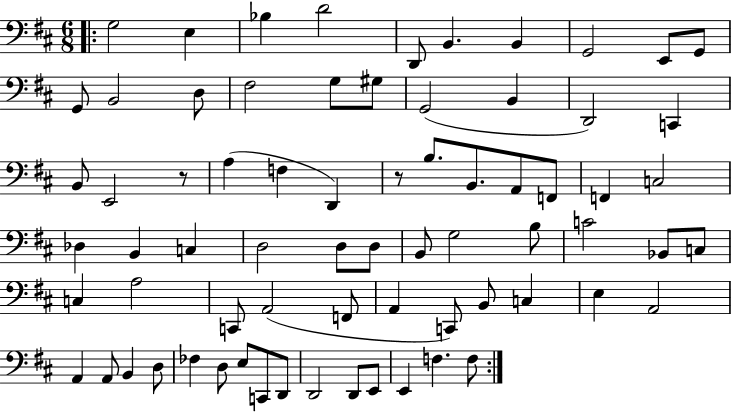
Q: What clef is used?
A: bass